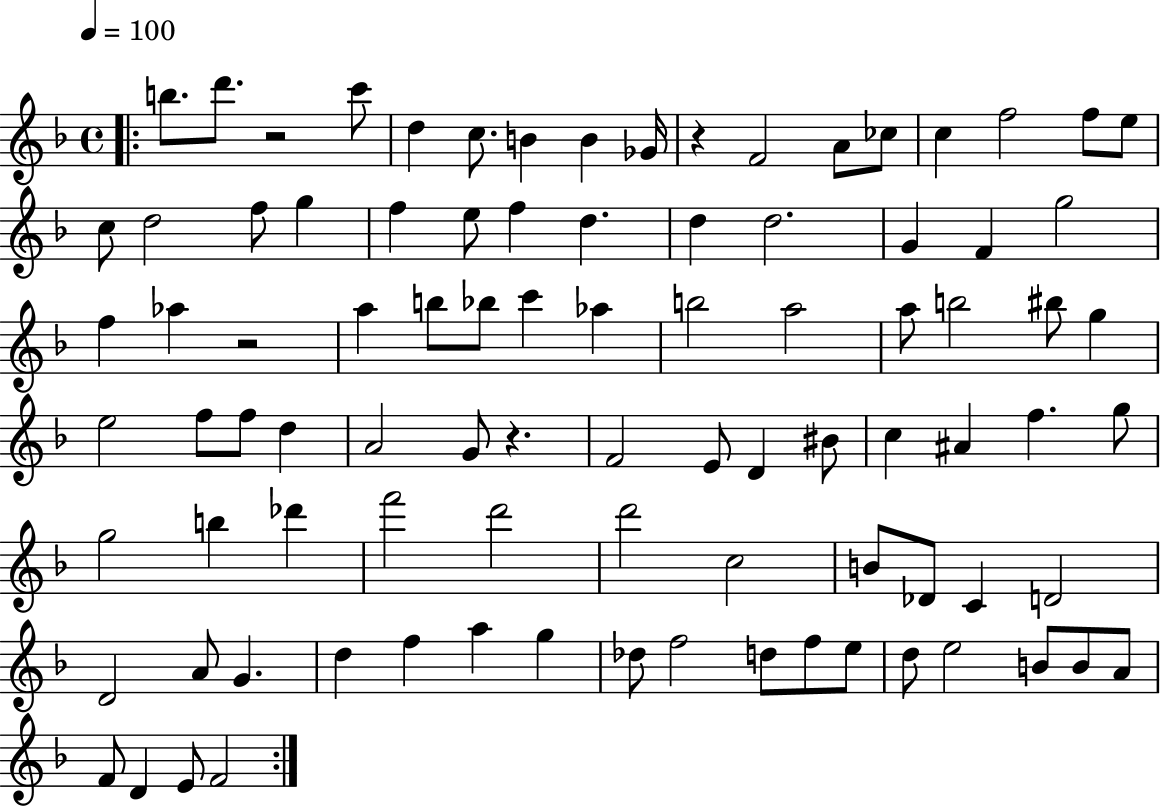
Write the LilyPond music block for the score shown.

{
  \clef treble
  \time 4/4
  \defaultTimeSignature
  \key f \major
  \tempo 4 = 100
  \repeat volta 2 { \bar ".|:" b''8. d'''8. r2 c'''8 | d''4 c''8. b'4 b'4 ges'16 | r4 f'2 a'8 ces''8 | c''4 f''2 f''8 e''8 | \break c''8 d''2 f''8 g''4 | f''4 e''8 f''4 d''4. | d''4 d''2. | g'4 f'4 g''2 | \break f''4 aes''4 r2 | a''4 b''8 bes''8 c'''4 aes''4 | b''2 a''2 | a''8 b''2 bis''8 g''4 | \break e''2 f''8 f''8 d''4 | a'2 g'8 r4. | f'2 e'8 d'4 bis'8 | c''4 ais'4 f''4. g''8 | \break g''2 b''4 des'''4 | f'''2 d'''2 | d'''2 c''2 | b'8 des'8 c'4 d'2 | \break d'2 a'8 g'4. | d''4 f''4 a''4 g''4 | des''8 f''2 d''8 f''8 e''8 | d''8 e''2 b'8 b'8 a'8 | \break f'8 d'4 e'8 f'2 | }
}